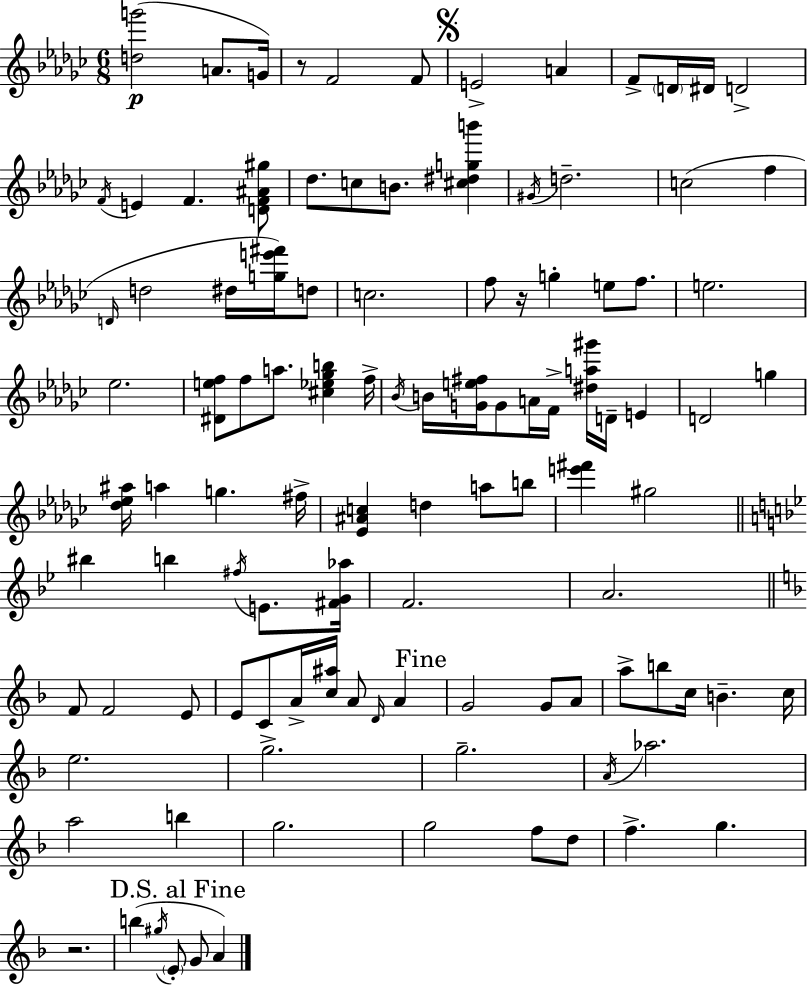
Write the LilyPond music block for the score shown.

{
  \clef treble
  \numericTimeSignature
  \time 6/8
  \key ees \minor
  <d'' g'''>2(\p a'8. g'16) | r8 f'2 f'8 | \mark \markup { \musicglyph "scripts.segno" } e'2-> a'4 | f'8-> \parenthesize d'16 dis'16 d'2-> | \break \acciaccatura { f'16 } e'4 f'4. <d' f' ais' gis''>8 | des''8. c''8 b'8. <cis'' dis'' g'' b'''>4 | \acciaccatura { gis'16 } d''2.-- | c''2( f''4 | \break \grace { d'16 } d''2 dis''16 <g'' e''' fis'''>16) d''8 | c''2. | f''8 r16 g''4-. e''8 f''8. | e''2. | \break ees''2. | <dis' e'' f''>8 f''8 a''8. <cis'' ees'' ges'' b''>4 f''16-> | \acciaccatura { bes'16 } b'16 <g' e'' fis''>16 g'8 a'16 f'16-> <dis'' a'' gis'''>16 d'16-- e'4 | d'2 g''4 | \break <des'' ees'' ais''>16 a''4 g''4. fis''16-> | <ees' ais' c''>4 d''4 a''8 b''8 | <e''' fis'''>4 gis''2 | \bar "||" \break \key bes \major bis''4 b''4 \acciaccatura { fis''16 } e'8. <fis' g' aes''>16 | f'2. | a'2. | \bar "||" \break \key f \major f'8 f'2 e'8 | e'8 c'8 a'16-> <c'' ais''>16 a'8 \grace { d'16 } a'4 | \once \override Score.RehearsalMark.break-visibility = #begin-of-line-invisible \once \override Score.RehearsalMark.self-alignment-X = #RIGHT \mark "Fine" g'2 g'8 a'8 | a''8-> b''8 c''16 b'4.-- c''16 | \break e''2. | g''2.-> | g''2.-- | \acciaccatura { a'16 } aes''2. | \break a''2 b''4 | g''2. | g''2 f''8 d''8 | f''4.-> g''4. | \break r2. | b''4( \acciaccatura { gis''16 } \parenthesize e'8-. g'8 a'4) | \once \override Score.RehearsalMark.break-visibility = #begin-of-line-invisible \once \override Score.RehearsalMark.self-alignment-X = #RIGHT \mark "D.S. al Fine" \bar "|."
}